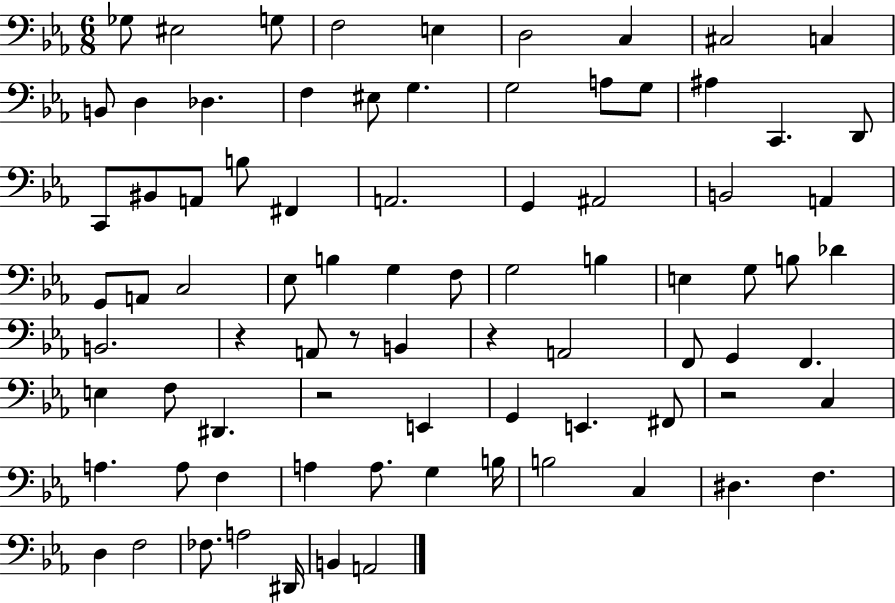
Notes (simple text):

Gb3/e E#3/h G3/e F3/h E3/q D3/h C3/q C#3/h C3/q B2/e D3/q Db3/q. F3/q E#3/e G3/q. G3/h A3/e G3/e A#3/q C2/q. D2/e C2/e B#2/e A2/e B3/e F#2/q A2/h. G2/q A#2/h B2/h A2/q G2/e A2/e C3/h Eb3/e B3/q G3/q F3/e G3/h B3/q E3/q G3/e B3/e Db4/q B2/h. R/q A2/e R/e B2/q R/q A2/h F2/e G2/q F2/q. E3/q F3/e D#2/q. R/h E2/q G2/q E2/q. F#2/e R/h C3/q A3/q. A3/e F3/q A3/q A3/e. G3/q B3/s B3/h C3/q D#3/q. F3/q. D3/q F3/h Fb3/e. A3/h D#2/s B2/q A2/h